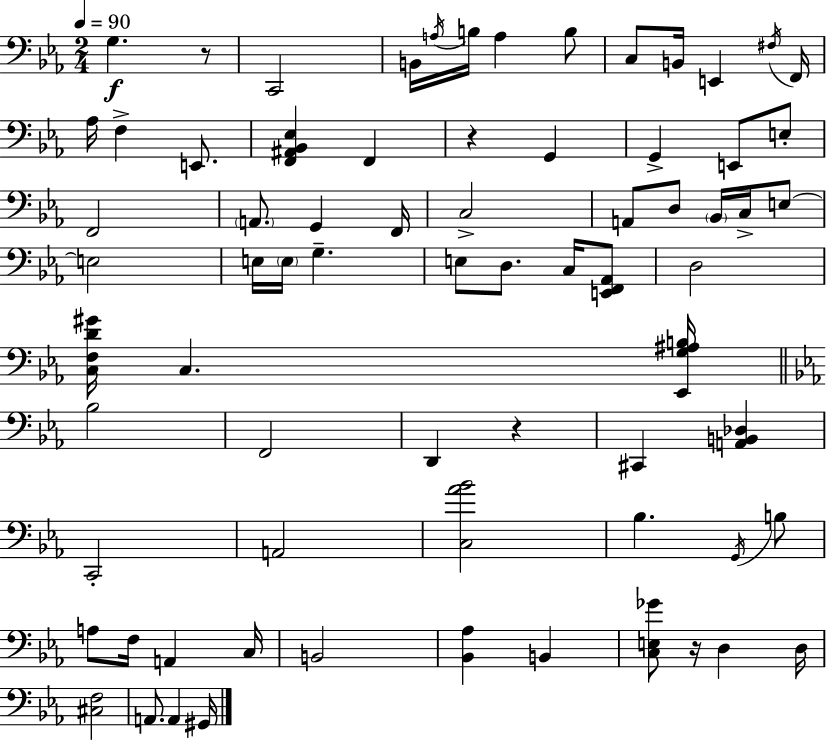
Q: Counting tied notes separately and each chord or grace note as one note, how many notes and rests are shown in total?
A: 72